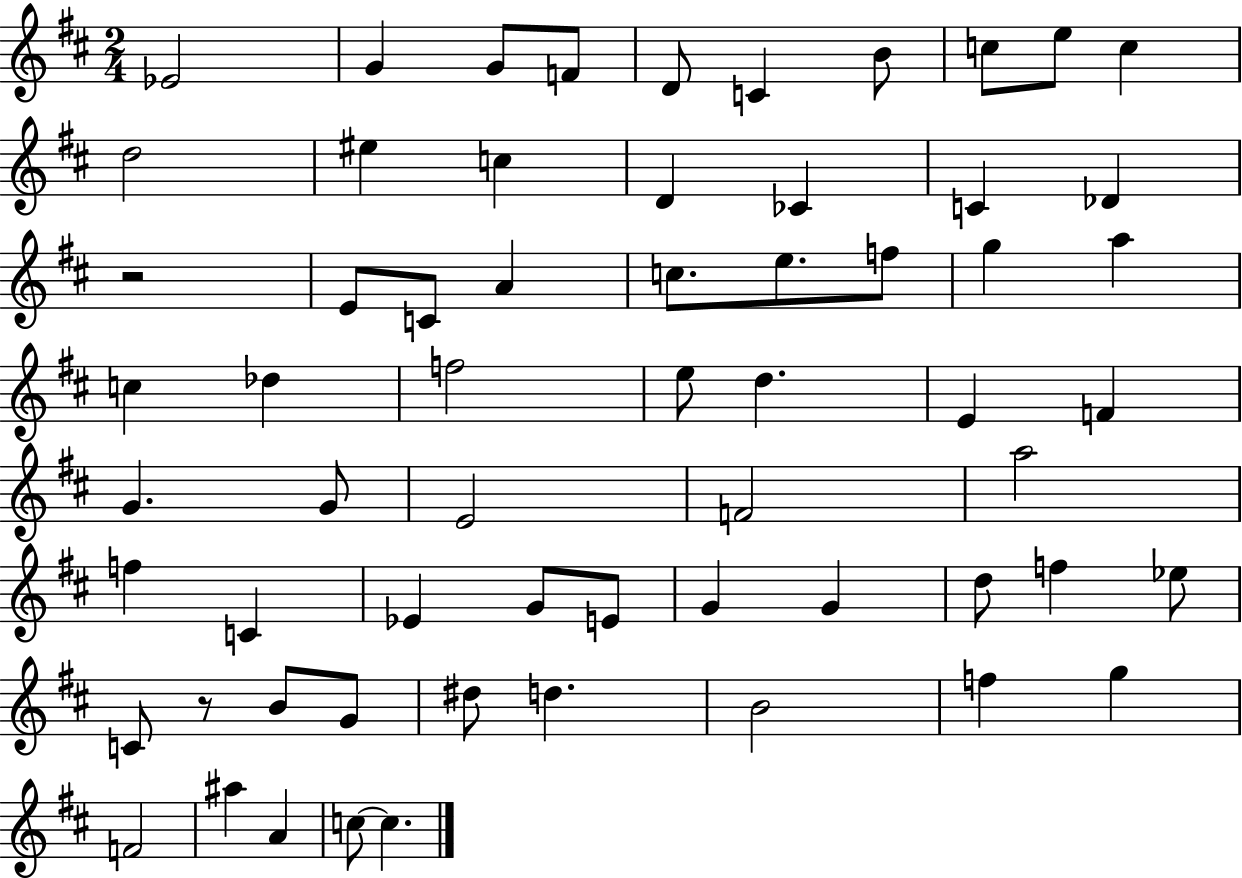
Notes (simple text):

Eb4/h G4/q G4/e F4/e D4/e C4/q B4/e C5/e E5/e C5/q D5/h E#5/q C5/q D4/q Cb4/q C4/q Db4/q R/h E4/e C4/e A4/q C5/e. E5/e. F5/e G5/q A5/q C5/q Db5/q F5/h E5/e D5/q. E4/q F4/q G4/q. G4/e E4/h F4/h A5/h F5/q C4/q Eb4/q G4/e E4/e G4/q G4/q D5/e F5/q Eb5/e C4/e R/e B4/e G4/e D#5/e D5/q. B4/h F5/q G5/q F4/h A#5/q A4/q C5/e C5/q.